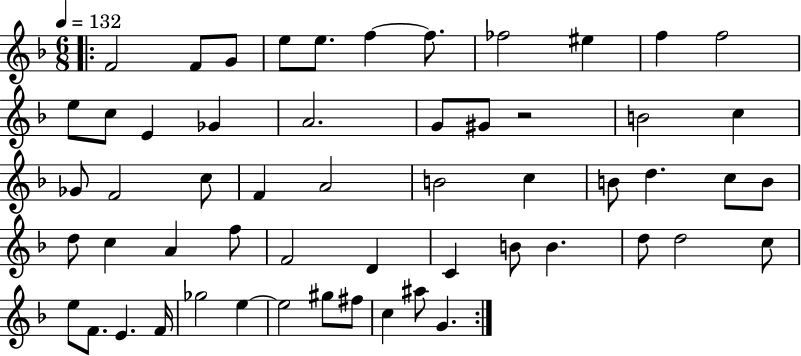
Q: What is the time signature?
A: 6/8